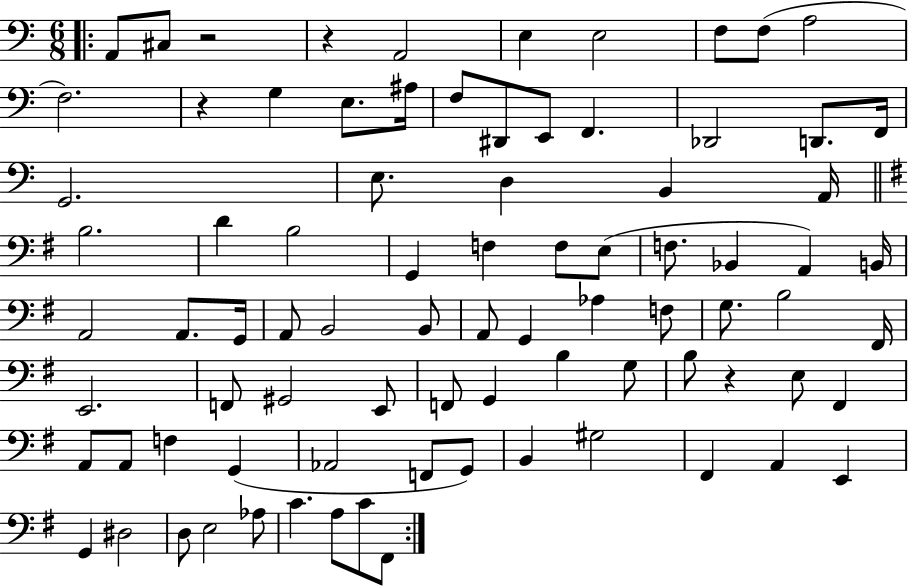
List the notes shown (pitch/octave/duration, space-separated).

A2/e C#3/e R/h R/q A2/h E3/q E3/h F3/e F3/e A3/h F3/h. R/q G3/q E3/e. A#3/s F3/e D#2/e E2/e F2/q. Db2/h D2/e. F2/s G2/h. E3/e. D3/q B2/q A2/s B3/h. D4/q B3/h G2/q F3/q F3/e E3/e F3/e. Bb2/q A2/q B2/s A2/h A2/e. G2/s A2/e B2/h B2/e A2/e G2/q Ab3/q F3/e G3/e. B3/h F#2/s E2/h. F2/e G#2/h E2/e F2/e G2/q B3/q G3/e B3/e R/q E3/e F#2/q A2/e A2/e F3/q G2/q Ab2/h F2/e G2/e B2/q G#3/h F#2/q A2/q E2/q G2/q D#3/h D3/e E3/h Ab3/e C4/q. A3/e C4/e F#2/e